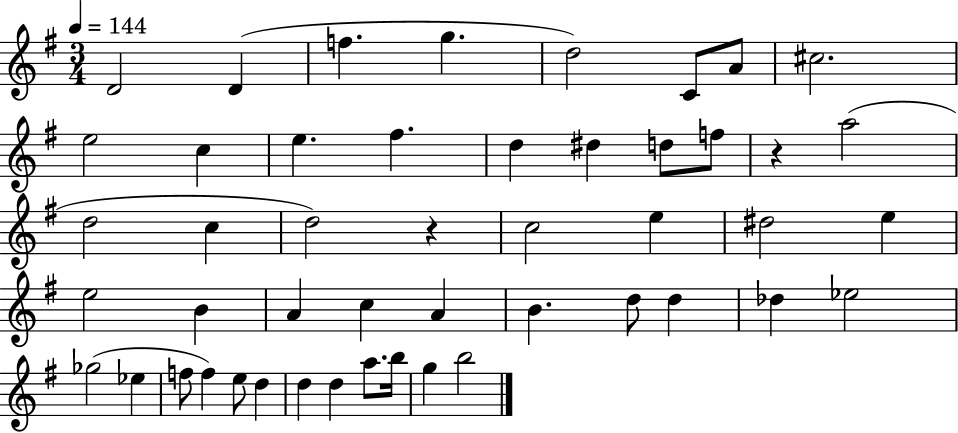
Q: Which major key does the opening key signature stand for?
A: G major